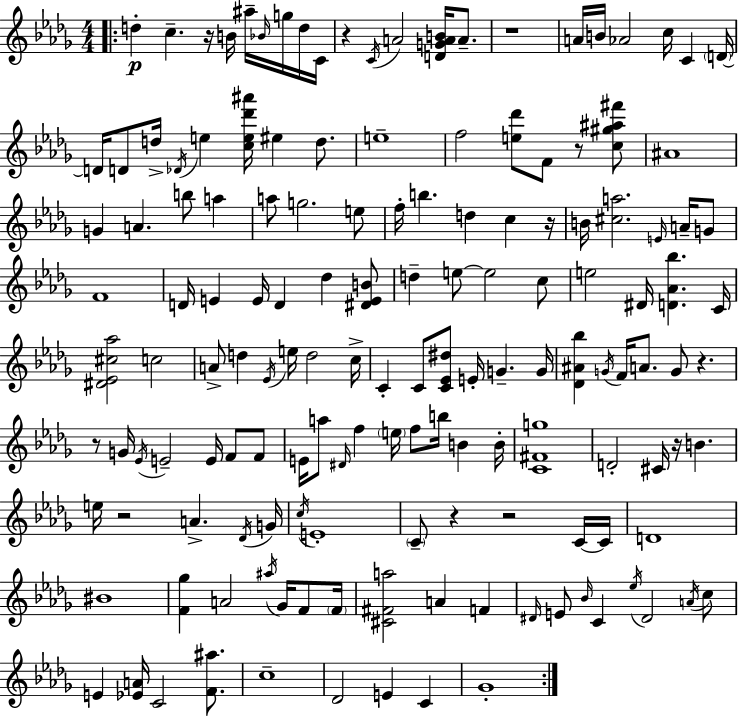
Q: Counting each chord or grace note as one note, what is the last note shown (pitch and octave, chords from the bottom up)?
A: Gb4